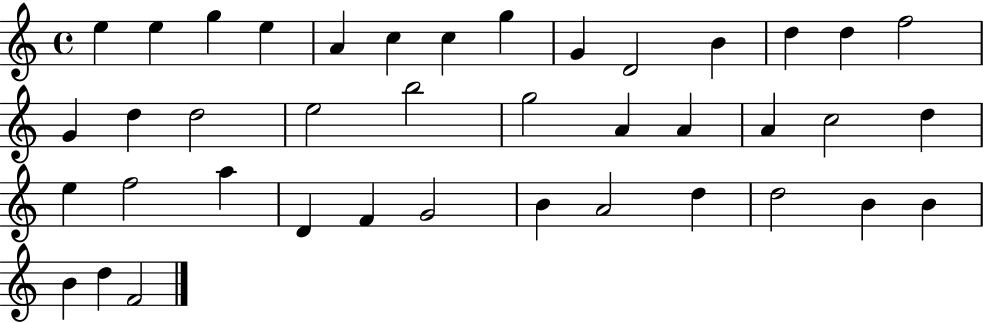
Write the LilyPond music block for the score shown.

{
  \clef treble
  \time 4/4
  \defaultTimeSignature
  \key c \major
  e''4 e''4 g''4 e''4 | a'4 c''4 c''4 g''4 | g'4 d'2 b'4 | d''4 d''4 f''2 | \break g'4 d''4 d''2 | e''2 b''2 | g''2 a'4 a'4 | a'4 c''2 d''4 | \break e''4 f''2 a''4 | d'4 f'4 g'2 | b'4 a'2 d''4 | d''2 b'4 b'4 | \break b'4 d''4 f'2 | \bar "|."
}